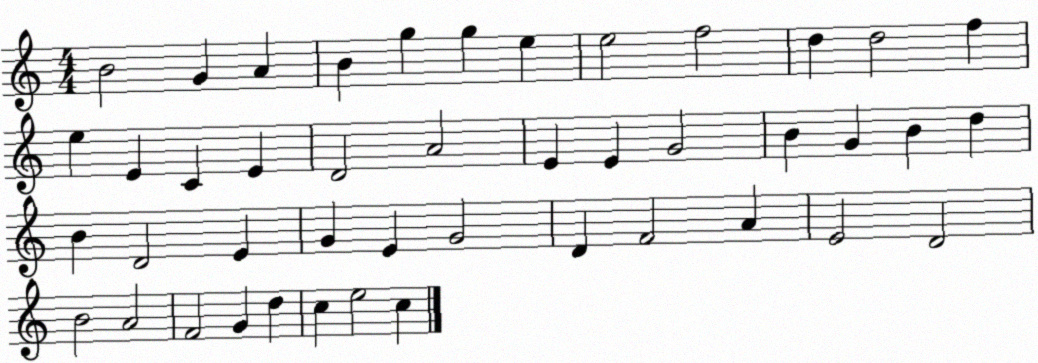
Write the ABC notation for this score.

X:1
T:
M:4/4
L:1/8
K:C
B4 G2 A2 | B2 g2 g2 e2 | e4 f4 | d2 d4 f2 |
e2 E2 C2 E2 | D4 A4 | E2 E2 G4 | B2 G2 B2 d2 |
B2 D4 E2 | G2 E2 G4 | D2 F4 A2 | E4 D4 |
B4 A4 | F4 G2 d2 | c2 e4 c2 |]